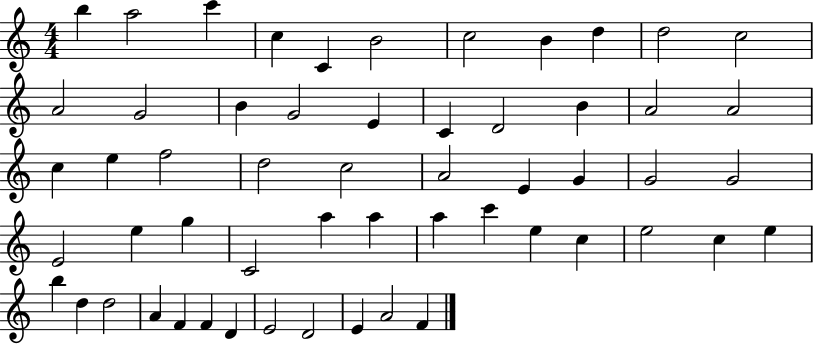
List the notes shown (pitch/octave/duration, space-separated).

B5/q A5/h C6/q C5/q C4/q B4/h C5/h B4/q D5/q D5/h C5/h A4/h G4/h B4/q G4/h E4/q C4/q D4/h B4/q A4/h A4/h C5/q E5/q F5/h D5/h C5/h A4/h E4/q G4/q G4/h G4/h E4/h E5/q G5/q C4/h A5/q A5/q A5/q C6/q E5/q C5/q E5/h C5/q E5/q B5/q D5/q D5/h A4/q F4/q F4/q D4/q E4/h D4/h E4/q A4/h F4/q